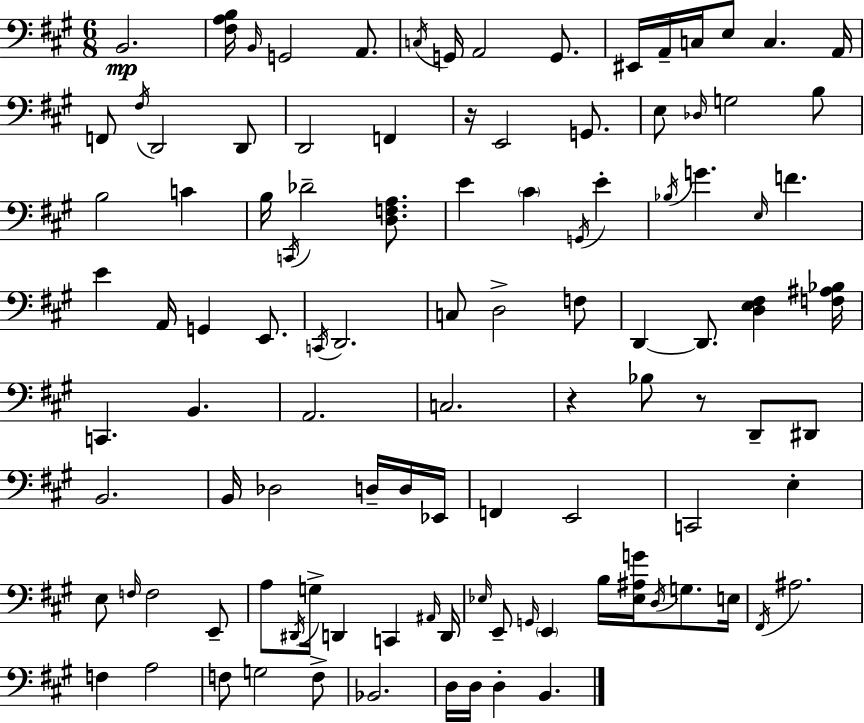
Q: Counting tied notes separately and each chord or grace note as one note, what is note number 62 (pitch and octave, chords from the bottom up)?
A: B2